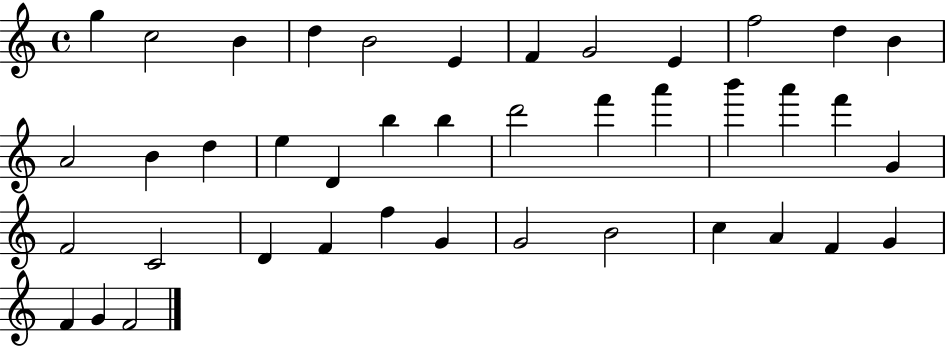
{
  \clef treble
  \time 4/4
  \defaultTimeSignature
  \key c \major
  g''4 c''2 b'4 | d''4 b'2 e'4 | f'4 g'2 e'4 | f''2 d''4 b'4 | \break a'2 b'4 d''4 | e''4 d'4 b''4 b''4 | d'''2 f'''4 a'''4 | b'''4 a'''4 f'''4 g'4 | \break f'2 c'2 | d'4 f'4 f''4 g'4 | g'2 b'2 | c''4 a'4 f'4 g'4 | \break f'4 g'4 f'2 | \bar "|."
}